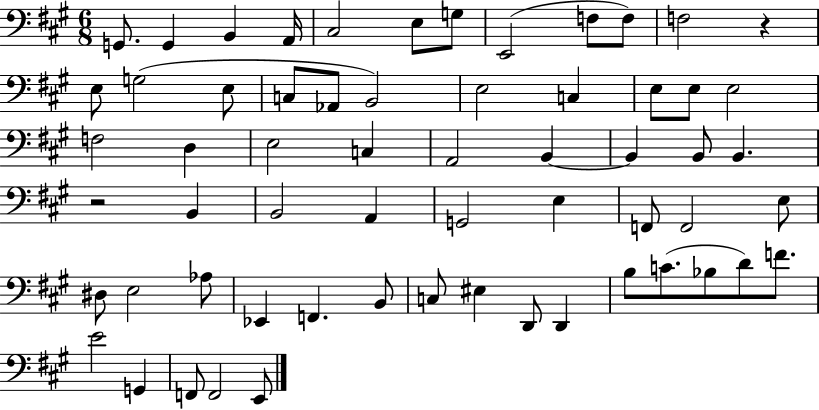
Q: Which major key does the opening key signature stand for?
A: A major